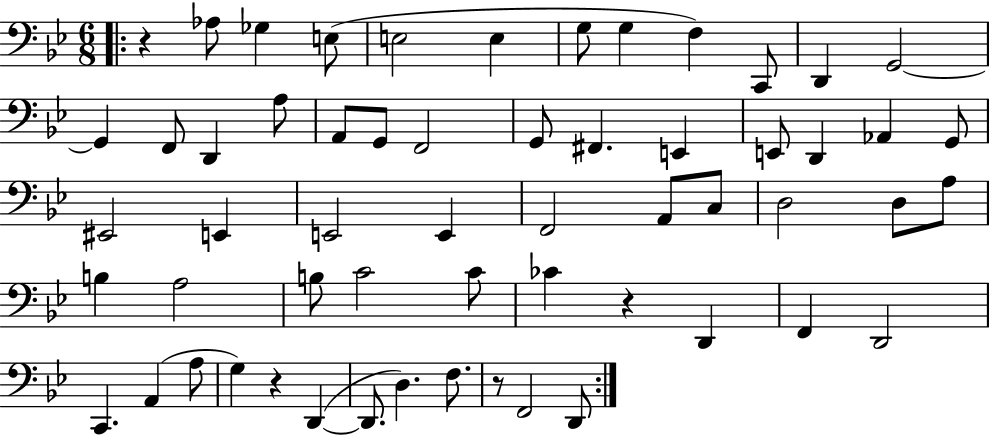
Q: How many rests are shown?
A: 4